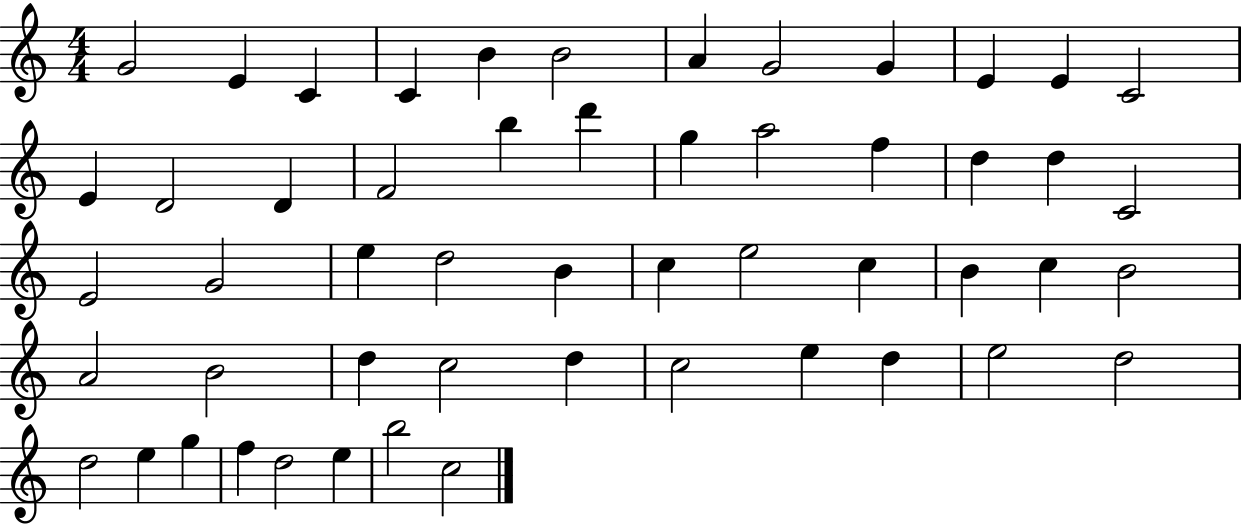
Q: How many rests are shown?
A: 0